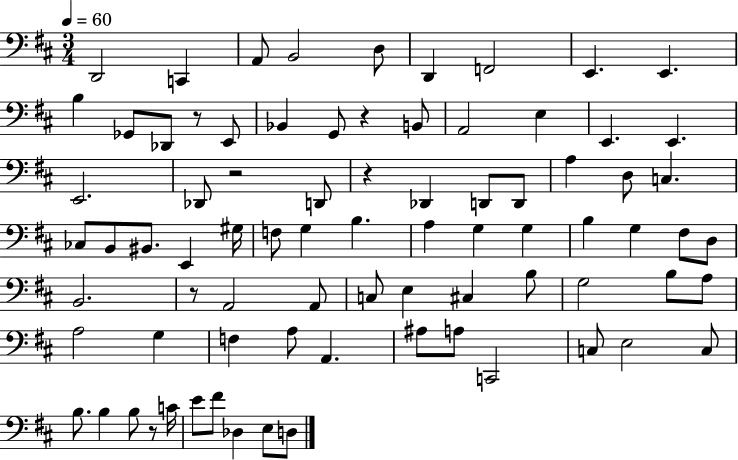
X:1
T:
M:3/4
L:1/8
Q:1/4=60
K:D clef=bass
D,,4 =C,,2 | A,, B,,4 D, | D,,2 =F,,4 | E,,3 E,,3 |
B,2 _G,, _D,, z E,, | _B,,2 G,, z2 =B,, | A,,4 E,2 | E,,3 E,,3 |
E,,6 | _D,, z4 =D,, | z2 _D,,2 =D,, =D,, | A,2 D, =C,3 |
_C, B,, ^B,,3/2 E,,2 ^G,/2 | =F, G,2 B,3 | A,2 G,2 G,2 | B,2 G,2 F, D, |
B,,6 | z A,,4 A,, | =C, E,2 ^C,2 B, | G,4 B, A, |
A,4 G,2 | =F,2 A, A,,3 | ^A, =A, =C,,4 | =C, E,4 =C, |
B,3/2 B,2 B, z =C/2 | E F _D,2 E, =D, |]